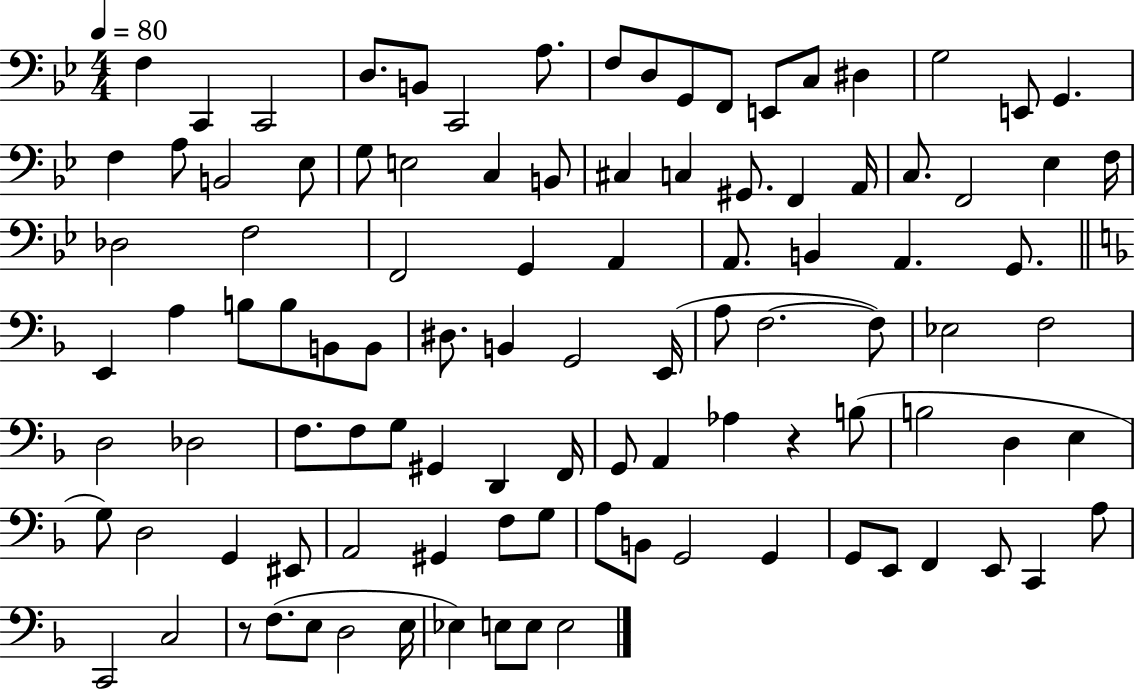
{
  \clef bass
  \numericTimeSignature
  \time 4/4
  \key bes \major
  \tempo 4 = 80
  f4 c,4 c,2 | d8. b,8 c,2 a8. | f8 d8 g,8 f,8 e,8 c8 dis4 | g2 e,8 g,4. | \break f4 a8 b,2 ees8 | g8 e2 c4 b,8 | cis4 c4 gis,8. f,4 a,16 | c8. f,2 ees4 f16 | \break des2 f2 | f,2 g,4 a,4 | a,8. b,4 a,4. g,8. | \bar "||" \break \key d \minor e,4 a4 b8 b8 b,8 b,8 | dis8. b,4 g,2 e,16( | a8 f2.~ f8) | ees2 f2 | \break d2 des2 | f8. f8 g8 gis,4 d,4 f,16 | g,8 a,4 aes4 r4 b8( | b2 d4 e4 | \break g8) d2 g,4 eis,8 | a,2 gis,4 f8 g8 | a8 b,8 g,2 g,4 | g,8 e,8 f,4 e,8 c,4 a8 | \break c,2 c2 | r8 f8.( e8 d2 e16 | ees4) e8 e8 e2 | \bar "|."
}